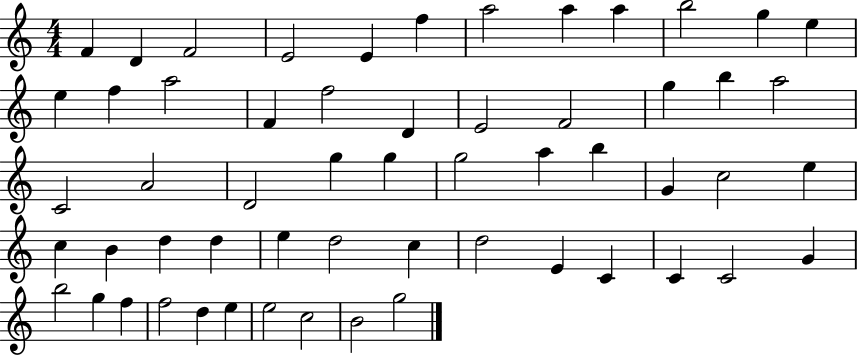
{
  \clef treble
  \numericTimeSignature
  \time 4/4
  \key c \major
  f'4 d'4 f'2 | e'2 e'4 f''4 | a''2 a''4 a''4 | b''2 g''4 e''4 | \break e''4 f''4 a''2 | f'4 f''2 d'4 | e'2 f'2 | g''4 b''4 a''2 | \break c'2 a'2 | d'2 g''4 g''4 | g''2 a''4 b''4 | g'4 c''2 e''4 | \break c''4 b'4 d''4 d''4 | e''4 d''2 c''4 | d''2 e'4 c'4 | c'4 c'2 g'4 | \break b''2 g''4 f''4 | f''2 d''4 e''4 | e''2 c''2 | b'2 g''2 | \break \bar "|."
}